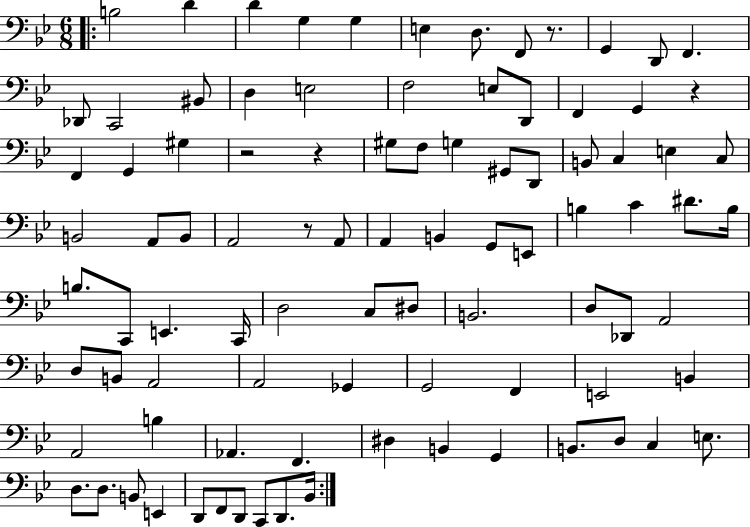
B3/h D4/q D4/q G3/q G3/q E3/q D3/e. F2/e R/e. G2/q D2/e F2/q. Db2/e C2/h B#2/e D3/q E3/h F3/h E3/e D2/e F2/q G2/q R/q F2/q G2/q G#3/q R/h R/q G#3/e F3/e G3/q G#2/e D2/e B2/e C3/q E3/q C3/e B2/h A2/e B2/e A2/h R/e A2/e A2/q B2/q G2/e E2/e B3/q C4/q D#4/e. B3/s B3/e. C2/e E2/q. C2/s D3/h C3/e D#3/e B2/h. D3/e Db2/e A2/h D3/e B2/e A2/h A2/h Gb2/q G2/h F2/q E2/h B2/q A2/h B3/q Ab2/q. F2/q. D#3/q B2/q G2/q B2/e. D3/e C3/q E3/e. D3/e. D3/e. B2/e E2/q D2/e F2/e D2/e C2/e D2/e. Bb2/s